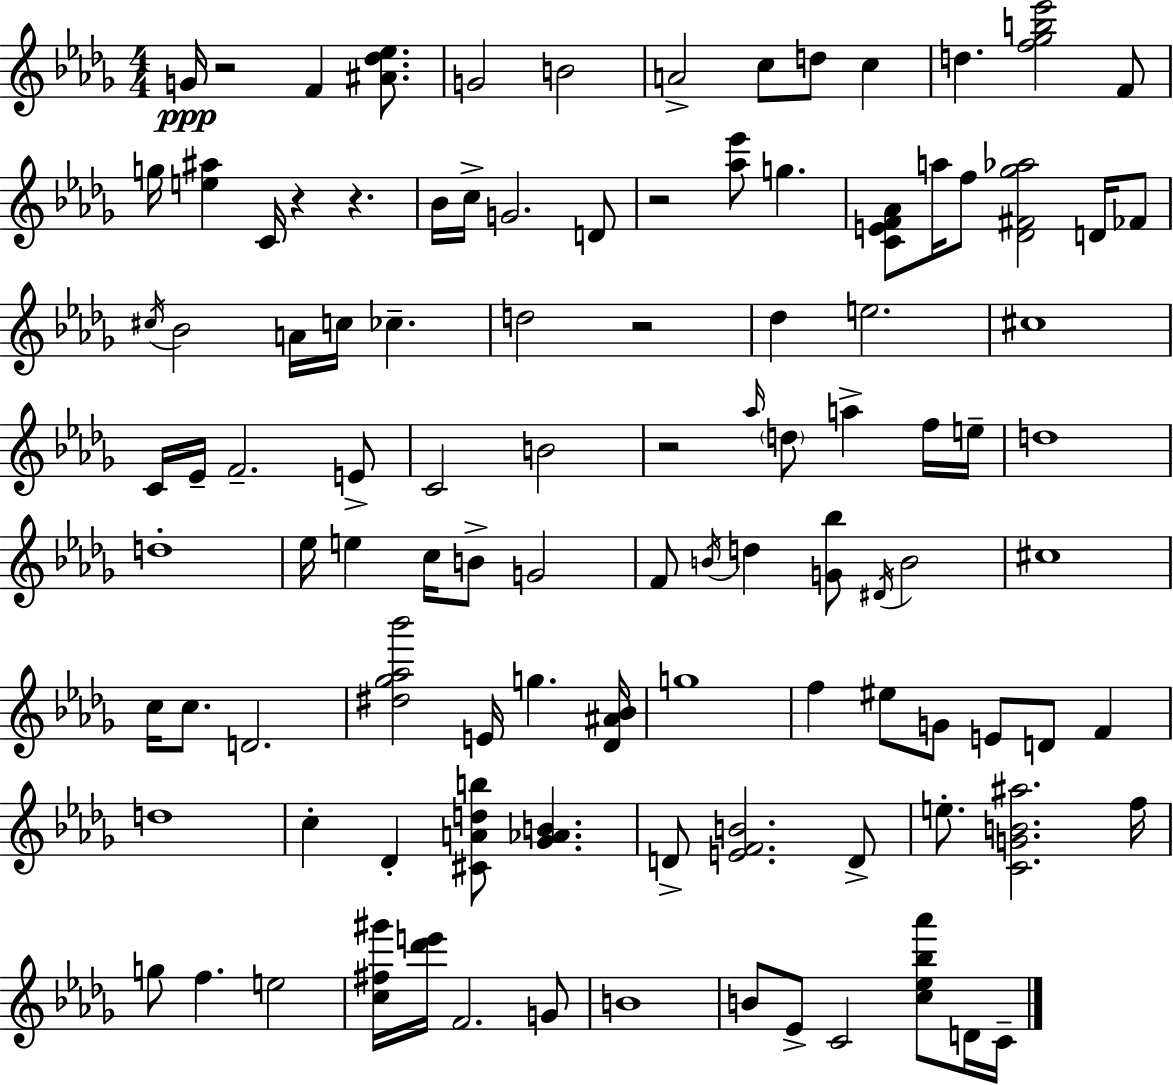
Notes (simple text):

G4/s R/h F4/q [A#4,Db5,Eb5]/e. G4/h B4/h A4/h C5/e D5/e C5/q D5/q. [F5,Gb5,B5,Eb6]/h F4/e G5/s [E5,A#5]/q C4/s R/q R/q. Bb4/s C5/s G4/h. D4/e R/h [Ab5,Eb6]/e G5/q. [C4,E4,F4,Ab4]/e A5/s F5/e [Db4,F#4,Gb5,Ab5]/h D4/s Fb4/e {C#5/s} Bb4/h A4/s C5/s Cb5/q. D5/h R/h Db5/q E5/h. C#5/w C4/s Eb4/s F4/h. E4/e C4/h B4/h R/h {Ab5/s} D5/e A5/q F5/s E5/s D5/w D5/w Eb5/s E5/q C5/s B4/e G4/h F4/e {B4/s} D5/q [G4,Bb5]/e {D#4/s} B4/h C#5/w C5/s C5/e. D4/h. [D#5,Gb5,Ab5,Bb6]/h E4/s G5/q. [Db4,A#4,Bb4]/s G5/w F5/q E#5/e G4/e E4/e D4/e F4/q D5/w C5/q Db4/q [C#4,A4,D5,B5]/e [Gb4,Ab4,B4]/q. D4/e [E4,F4,B4]/h. D4/e E5/e. [C4,G4,B4,A#5]/h. F5/s G5/e F5/q. E5/h [C5,F#5,G#6]/s [Db6,E6]/s F4/h. G4/e B4/w B4/e Eb4/e C4/h [C5,Eb5,Bb5,Ab6]/e D4/s C4/s